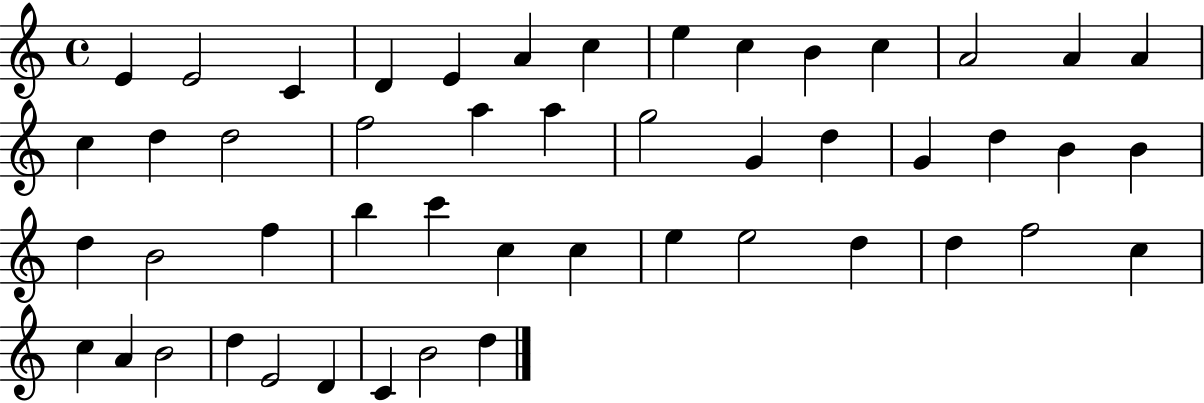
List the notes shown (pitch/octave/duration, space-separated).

E4/q E4/h C4/q D4/q E4/q A4/q C5/q E5/q C5/q B4/q C5/q A4/h A4/q A4/q C5/q D5/q D5/h F5/h A5/q A5/q G5/h G4/q D5/q G4/q D5/q B4/q B4/q D5/q B4/h F5/q B5/q C6/q C5/q C5/q E5/q E5/h D5/q D5/q F5/h C5/q C5/q A4/q B4/h D5/q E4/h D4/q C4/q B4/h D5/q